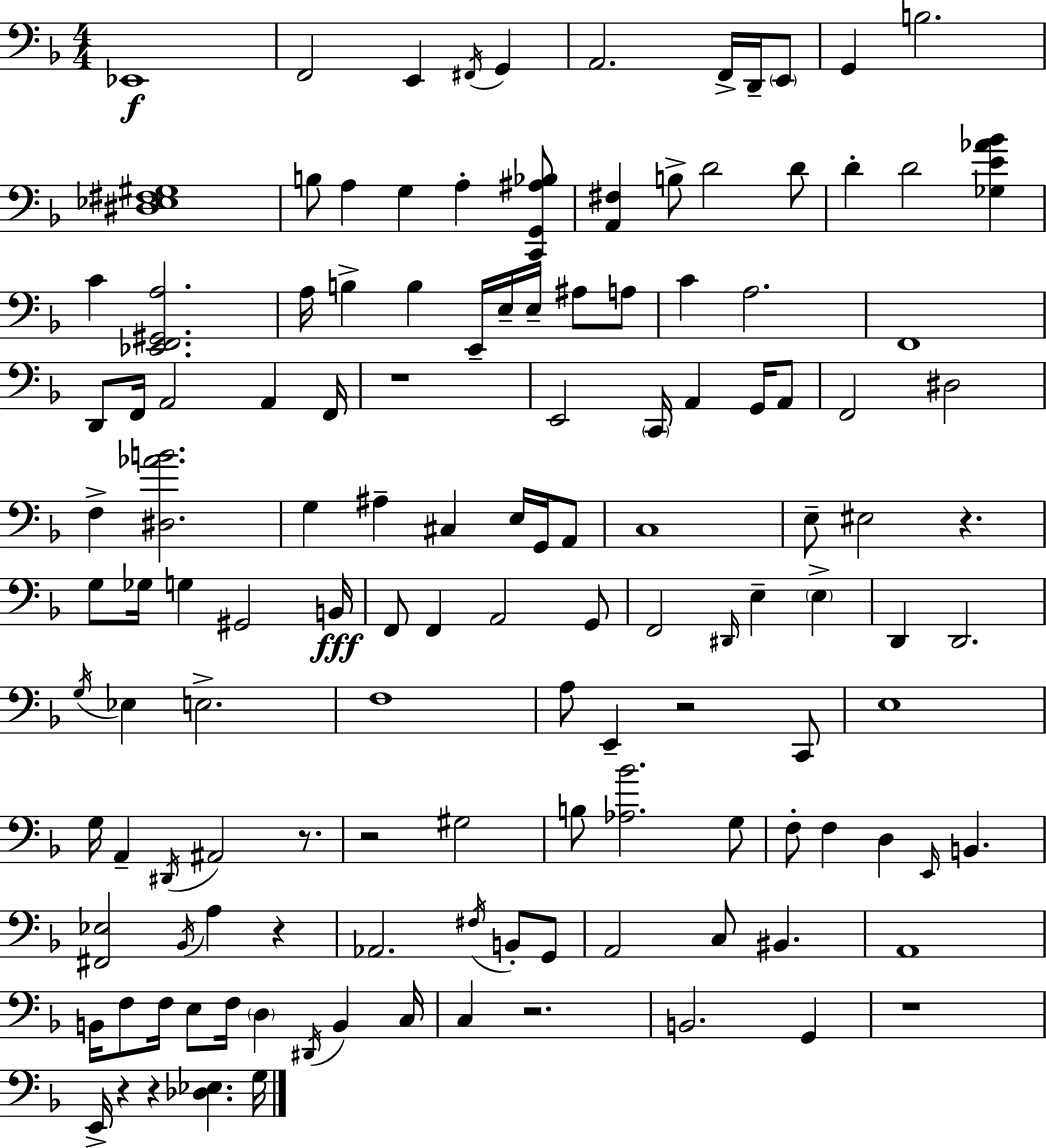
{
  \clef bass
  \numericTimeSignature
  \time 4/4
  \key f \major
  ees,1\f | f,2 e,4 \acciaccatura { fis,16 } g,4 | a,2. f,16-> d,16-- \parenthesize e,8 | g,4 b2. | \break <dis ees fis gis>1 | b8 a4 g4 a4-. <c, g, ais bes>8 | <a, fis>4 b8-> d'2 d'8 | d'4-. d'2 <ges e' aes' bes'>4 | \break c'4 <ees, f, gis, a>2. | a16 b4-> b4 e,16-- e16-- e16-- ais8 a8 | c'4 a2. | f,1 | \break d,8 f,16 a,2 a,4 f,16 | r1 | e,2 \parenthesize c,16 a,4 g,16 a,8 | f,2 dis2 | \break f4-> <dis aes' b'>2. | g4 ais4-- cis4 e16 g,16 a,8 | c1 | e8-- eis2 r4. | \break g8 ges16 g4 gis,2 b,16\fff | f,8 f,4 a,2 g,8 | f,2 \grace { dis,16 } e4-- \parenthesize e4-> | d,4 d,2. | \break \acciaccatura { g16 } ees4 e2.-> | f1 | a8 e,4-- r2 c,8 | e1 | \break g16 a,4-- \acciaccatura { dis,16 } ais,2 r8. | r2 gis2 | b8 <aes bes'>2. g8 | f8-. f4 d4 \grace { e,16 } b,4. | \break <fis, ees>2 \acciaccatura { bes,16 } a4 r4 | aes,2. \acciaccatura { fis16 } b,8-. g,8 | a,2 c8 bis,4. | a,1 | \break b,16 f8 f16 e8 f16 \parenthesize d4 \acciaccatura { dis,16 } b,4 c16 | c4 r2. | b,2. g,4 | r1 | \break e,16-> r4 r4 <des ees>4. g16 | \bar "|."
}